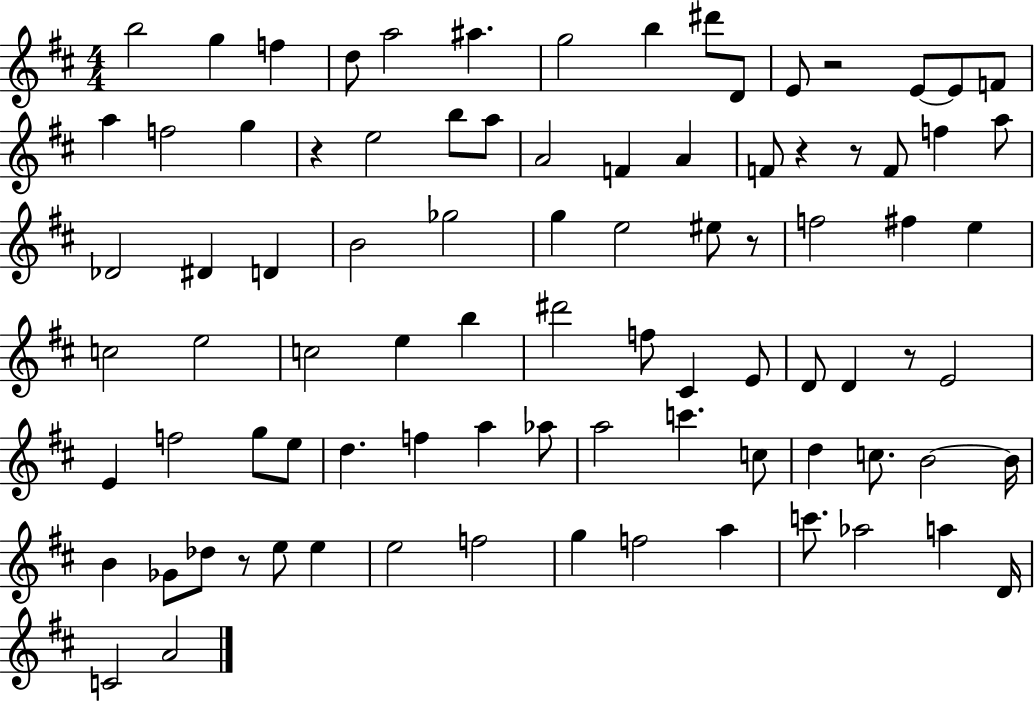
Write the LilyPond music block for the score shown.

{
  \clef treble
  \numericTimeSignature
  \time 4/4
  \key d \major
  b''2 g''4 f''4 | d''8 a''2 ais''4. | g''2 b''4 dis'''8 d'8 | e'8 r2 e'8~ e'8 f'8 | \break a''4 f''2 g''4 | r4 e''2 b''8 a''8 | a'2 f'4 a'4 | f'8 r4 r8 f'8 f''4 a''8 | \break des'2 dis'4 d'4 | b'2 ges''2 | g''4 e''2 eis''8 r8 | f''2 fis''4 e''4 | \break c''2 e''2 | c''2 e''4 b''4 | dis'''2 f''8 cis'4 e'8 | d'8 d'4 r8 e'2 | \break e'4 f''2 g''8 e''8 | d''4. f''4 a''4 aes''8 | a''2 c'''4. c''8 | d''4 c''8. b'2~ b'16 | \break b'4 ges'8 des''8 r8 e''8 e''4 | e''2 f''2 | g''4 f''2 a''4 | c'''8. aes''2 a''4 d'16 | \break c'2 a'2 | \bar "|."
}